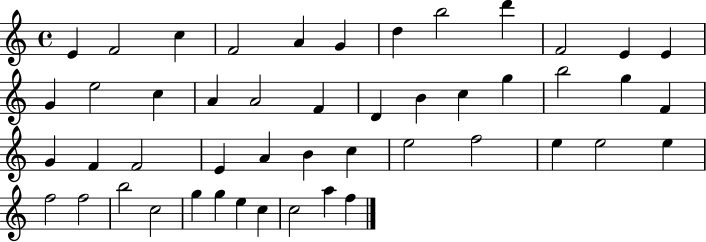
X:1
T:
M:C
L:1/8
K:C
E2 F4 c2 | F4 A2 G2 | d2 b4 d'2 | F4 E2 E2 |
G2 e4 c2 | A2 A4 F2 | D2 B2 c2 g2 | b4 g2 F2 |
G2 F2 F4 | E2 A2 B2 c2 | e4 f4 | e2 e4 e2 |
f4 f4 | b4 c4 | g2 g2 e2 c2 | c4 a2 f2 |]